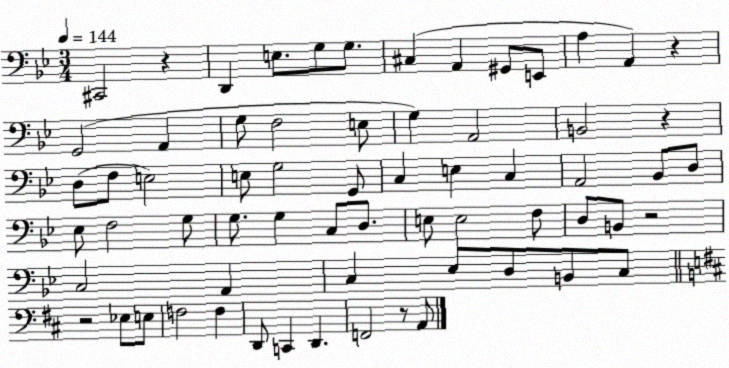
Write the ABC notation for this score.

X:1
T:
M:3/4
L:1/8
Q:1/4=144
K:Bb clef=bass
^C,,4 z2 | D,,2 =E,3/2 G, G,3/2 | (^C,2 A,,2 ^G,, =E,, | A,2 A,,2) z2 |
(G,,4 A,,2 | G, F,4 =E, | G,2) A,,4 | =B,,4 z2 |
(D, F, =E,4) | =E, G,4 G,, | C,2 =E,2 C,2 | A,,4 B,, D, |
E, F,4 G, | G,3/2 G,2 C, D,3/2 | =E, =E,4 F, | D, =B,, z4 |
C,4 A,,2 | C,2 E, D, =B,, C, ||
K:D clef=bass
z4 _E, =E, | =F,4 =F,2 | D,, =C,,2 D,,3 | =F,,4 z A,, |]